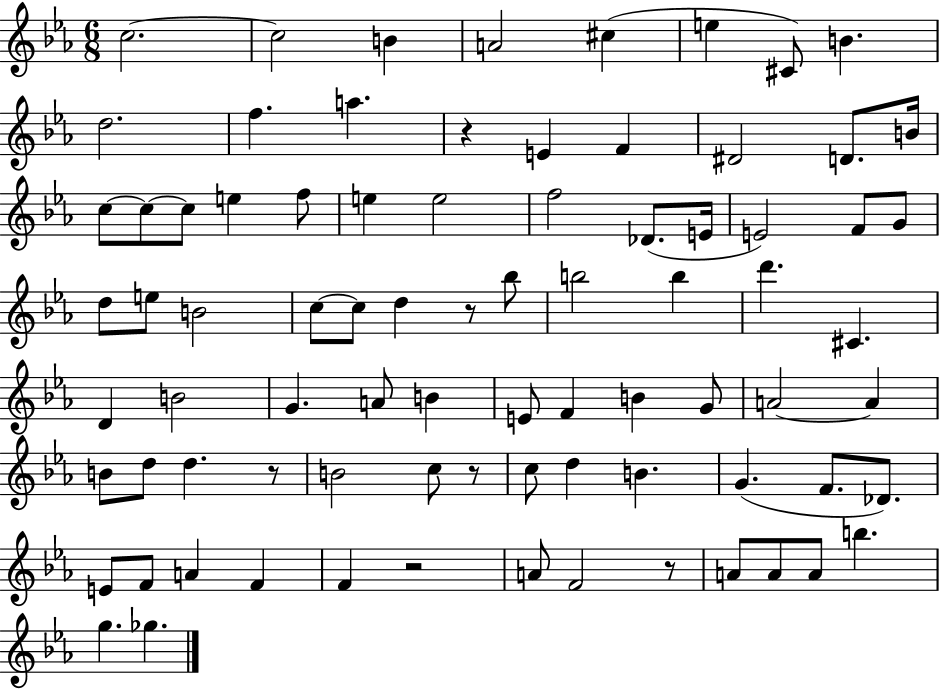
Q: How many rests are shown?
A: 6